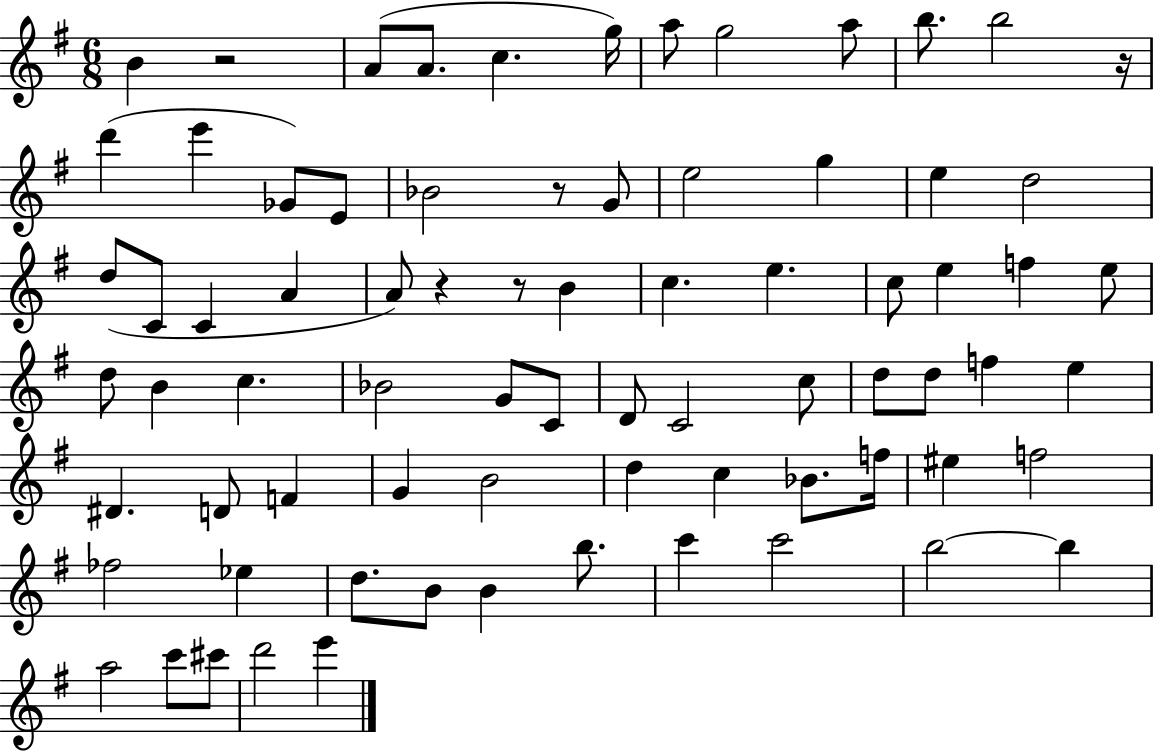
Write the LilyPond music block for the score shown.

{
  \clef treble
  \numericTimeSignature
  \time 6/8
  \key g \major
  b'4 r2 | a'8( a'8. c''4. g''16) | a''8 g''2 a''8 | b''8. b''2 r16 | \break d'''4( e'''4 ges'8) e'8 | bes'2 r8 g'8 | e''2 g''4 | e''4 d''2 | \break d''8( c'8 c'4 a'4 | a'8) r4 r8 b'4 | c''4. e''4. | c''8 e''4 f''4 e''8 | \break d''8 b'4 c''4. | bes'2 g'8 c'8 | d'8 c'2 c''8 | d''8 d''8 f''4 e''4 | \break dis'4. d'8 f'4 | g'4 b'2 | d''4 c''4 bes'8. f''16 | eis''4 f''2 | \break fes''2 ees''4 | d''8. b'8 b'4 b''8. | c'''4 c'''2 | b''2~ b''4 | \break a''2 c'''8 cis'''8 | d'''2 e'''4 | \bar "|."
}